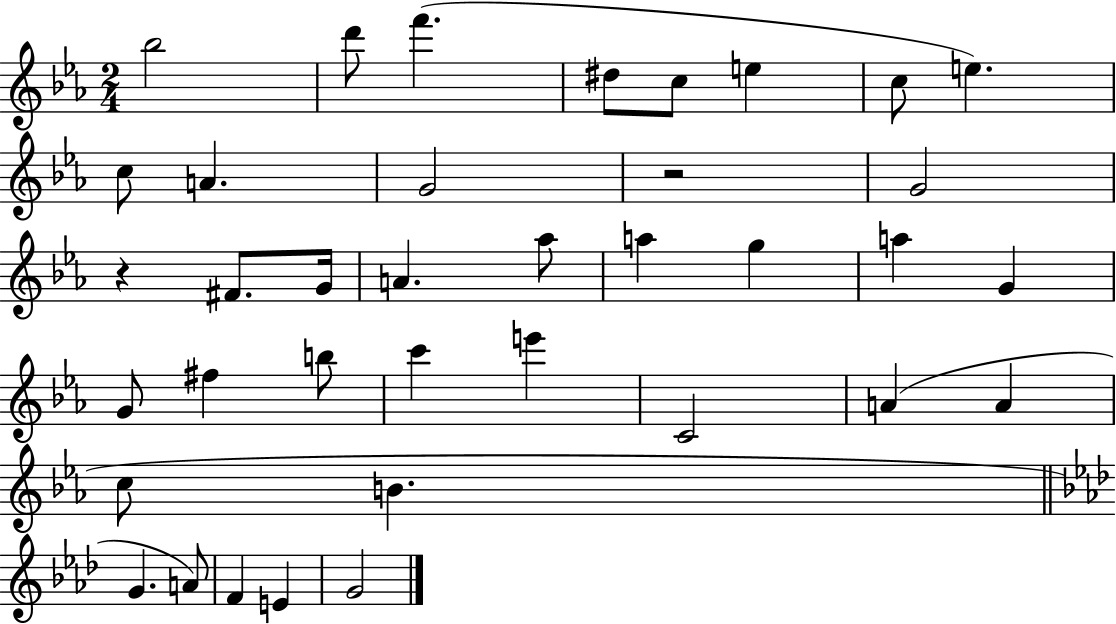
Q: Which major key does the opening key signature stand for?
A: Eb major